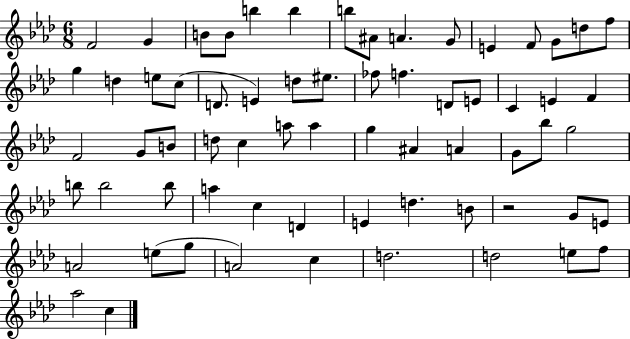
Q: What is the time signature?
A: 6/8